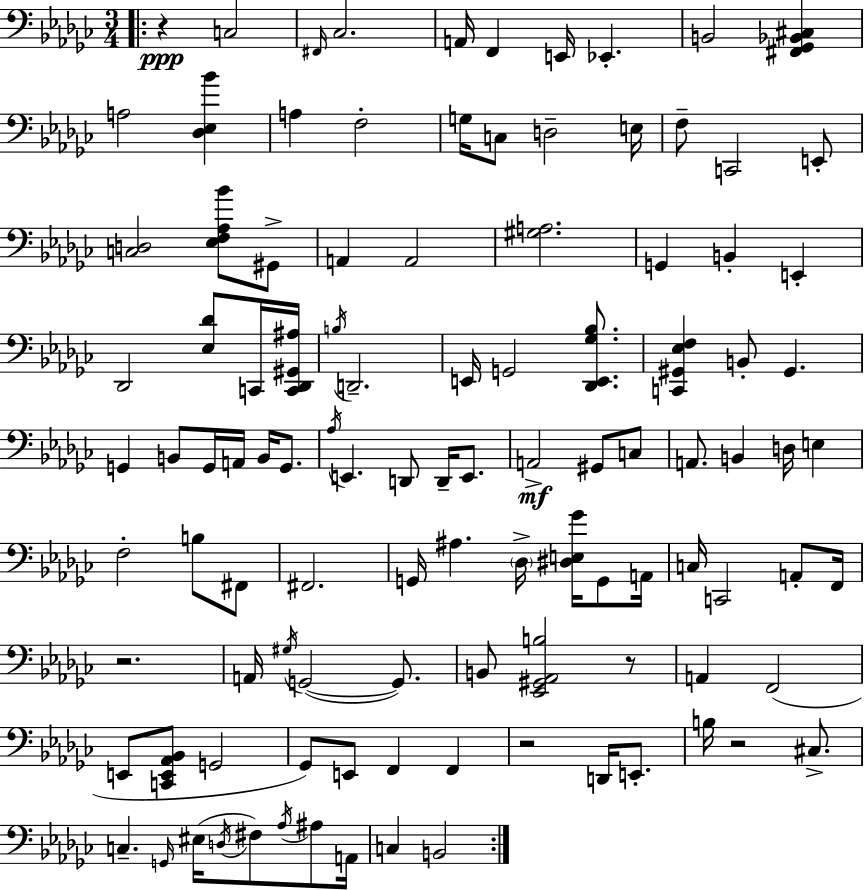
X:1
T:
M:3/4
L:1/8
K:Ebm clef=bass
|: !ppp!z2 =C,4 | {^F,,/2} C,6 | =A,,/2 F,,2 =E,,/2 ._E,,3 | =B,,4 [^F,,G,,_B,,^C,]2 |
=A,4 [D,E,B]2 | =A,2 .F,4 | =G,/2 =C, !tenuto!=D,4 =E,/2 | !tenuto!F, =C,,4 .=E,, |
[=C,=D,]4 [E,F,A,B] !accent!^G,, | =A,,2 =A,,4 | [^G,=A,]6 | =G,,2 .=B,,2 .=E,,2 |
D,,4 [E,D] =C,,/2 [=C,,D,,^G,,^A,]/2 | {/=B,/2} !tenuto!=D,,6 | =E,,/2 =G,,4 [D,,=E,,_G,B,]3/2 | [=C,,^G,,E,F,]2 .=B,, ^G,,3 |
=G,,2 =B,, =G,,/2 =A,,/2 =B,,/2 =G,,3/2 | {/A,/2} =E,,3 =D,, !tenuto!=D,,/2 =E,,3/2 | !mf!!accent!=A,,4 ^G,, =C, | =A,,3/2 =B,,2 =D,/2 =E,2 |
.F,4 =B, ^F,, | ^F,,6 | =G,,/2 ^A,3 !accent!D,/2 [^D,=E,_G]/2 =G,, =A,,/2 | =C,/2 =C,,4 .=A,, F,,/2 |
z6 | =A,,/2 {/^G,/2} (=G,,4- =G,,3/2) | =B,, [E,,^G,,A,,=B,]4 z | =A,,2 (F,,4 |
=E,, [=C,,=E,,A,,B,,] =G,,4 | G,,) =E,, F,,2 F,,2 | z4 =D,,/2 .=E,,3/2 | =B,/2 z4 !accent!^C,3/2 |
!tenuto!=C,3 {=G,,/2} (^E,/2 {/=D,/2} ^F,) {/A,/2} ^A, =A,,/2 | =C,2 =B,,4 :|